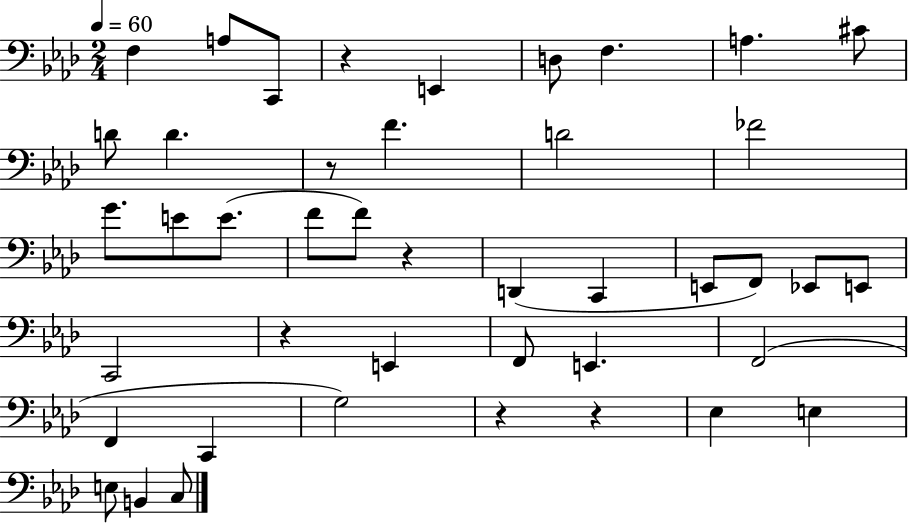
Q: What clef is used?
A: bass